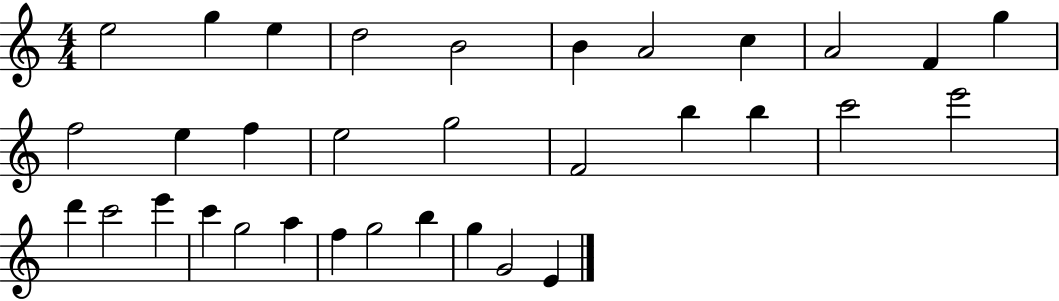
{
  \clef treble
  \numericTimeSignature
  \time 4/4
  \key c \major
  e''2 g''4 e''4 | d''2 b'2 | b'4 a'2 c''4 | a'2 f'4 g''4 | \break f''2 e''4 f''4 | e''2 g''2 | f'2 b''4 b''4 | c'''2 e'''2 | \break d'''4 c'''2 e'''4 | c'''4 g''2 a''4 | f''4 g''2 b''4 | g''4 g'2 e'4 | \break \bar "|."
}